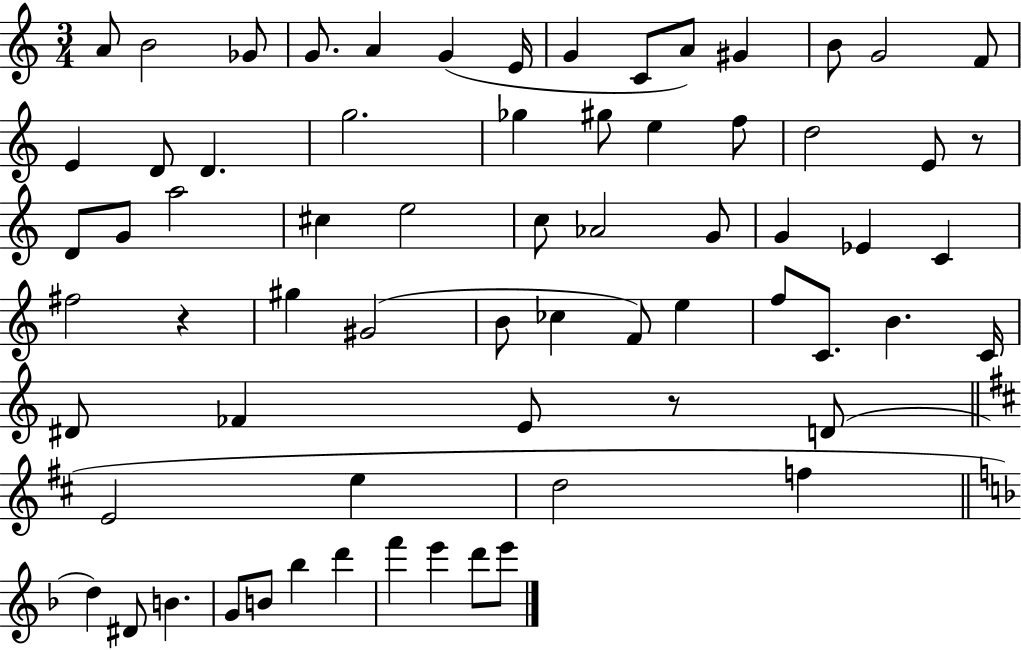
X:1
T:
M:3/4
L:1/8
K:C
A B4 _G | G3/2 A2 (G2 E/2 | G2 C A) ^G2 | B G4 F |
E2 D D3 | g6 | _g2 ^g e2 f | d4 E z |
D G a4 | ^c2 e4 | c _A4 G | G2 _E2 C2 |
^f4 z2 | ^g2 (^G4 | B _c2 F) e2 | f C3/2 B3 C/2 |
^D _F2 E z (=D ||
K:D
E4 e2 | d4 =f2 ||
K:F
d2) ^D =B3 | G =B _b2 d'2 | f'2 e'2 d' e' |]